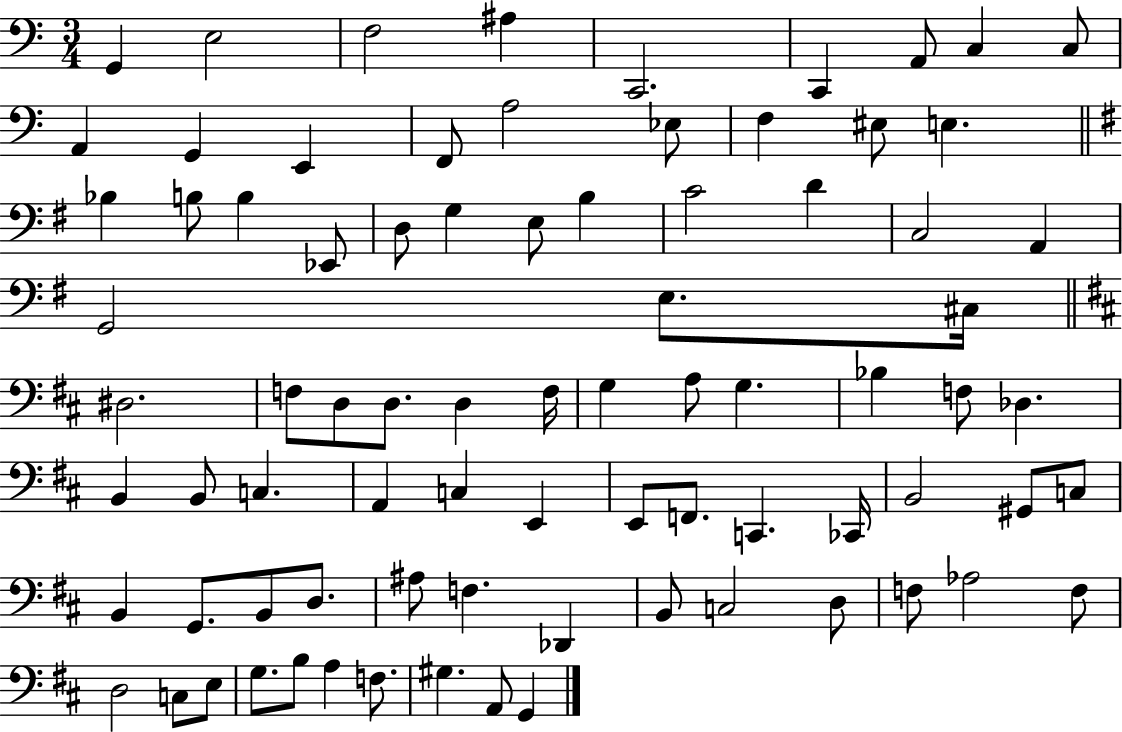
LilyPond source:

{
  \clef bass
  \numericTimeSignature
  \time 3/4
  \key c \major
  g,4 e2 | f2 ais4 | c,2. | c,4 a,8 c4 c8 | \break a,4 g,4 e,4 | f,8 a2 ees8 | f4 eis8 e4. | \bar "||" \break \key e \minor bes4 b8 b4 ees,8 | d8 g4 e8 b4 | c'2 d'4 | c2 a,4 | \break g,2 e8. cis16 | \bar "||" \break \key b \minor dis2. | f8 d8 d8. d4 f16 | g4 a8 g4. | bes4 f8 des4. | \break b,4 b,8 c4. | a,4 c4 e,4 | e,8 f,8. c,4. ces,16 | b,2 gis,8 c8 | \break b,4 g,8. b,8 d8. | ais8 f4. des,4 | b,8 c2 d8 | f8 aes2 f8 | \break d2 c8 e8 | g8. b8 a4 f8. | gis4. a,8 g,4 | \bar "|."
}